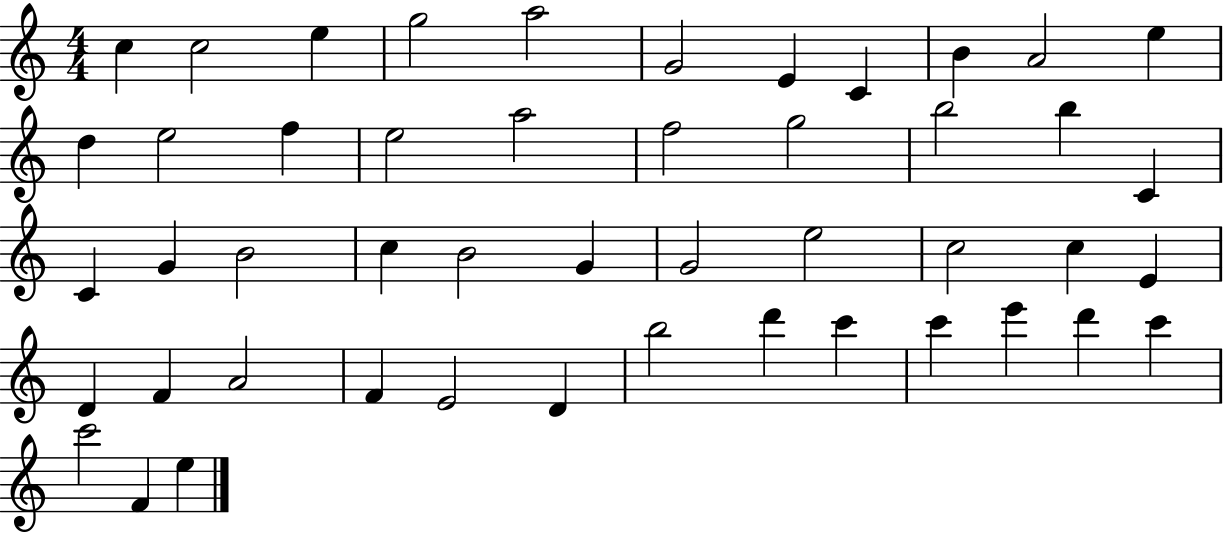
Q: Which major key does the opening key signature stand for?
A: C major